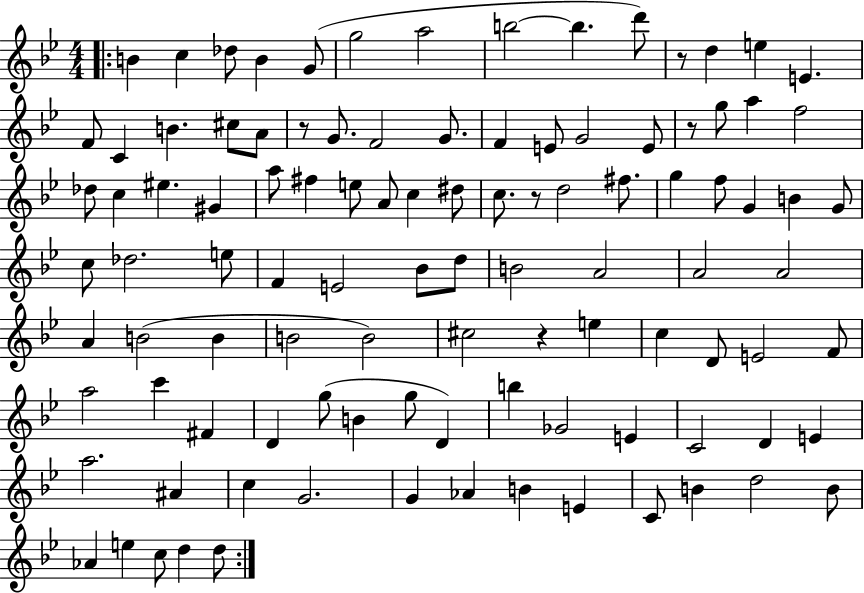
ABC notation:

X:1
T:
M:4/4
L:1/8
K:Bb
|: =B2 c2 _d =B2 (G | g4 a4 | =b4- =b3 d') | z d2 =e2 =E3 |
F C2 =B3 ^c A | z G3/2 F4 G3/2 | F2 =E G4 =E | z g a2 f4 |
_d c2 ^e3 ^G2 | a ^f2 =e A c2 ^d | c3/2 z d4 ^f3/2 | g2 f G2 =B2 G |
c _d6 =e | F2 =E4 B d | =B4 A4 | A4 A4 |
A2 (=B4 =B2 | =B4 =B4) | ^c4 z2 =e2 | c2 D =E4 F |
a4 c'2 ^F2 | D2 (g =B2 g D2) | =b2 _G4 =E2 | C4 D2 =E2 |
a6 ^A2 | c2 G6 | G2 _A2 =B2 =E2 | C =B2 d4 =B |
_A2 =e2 c d2 d :|